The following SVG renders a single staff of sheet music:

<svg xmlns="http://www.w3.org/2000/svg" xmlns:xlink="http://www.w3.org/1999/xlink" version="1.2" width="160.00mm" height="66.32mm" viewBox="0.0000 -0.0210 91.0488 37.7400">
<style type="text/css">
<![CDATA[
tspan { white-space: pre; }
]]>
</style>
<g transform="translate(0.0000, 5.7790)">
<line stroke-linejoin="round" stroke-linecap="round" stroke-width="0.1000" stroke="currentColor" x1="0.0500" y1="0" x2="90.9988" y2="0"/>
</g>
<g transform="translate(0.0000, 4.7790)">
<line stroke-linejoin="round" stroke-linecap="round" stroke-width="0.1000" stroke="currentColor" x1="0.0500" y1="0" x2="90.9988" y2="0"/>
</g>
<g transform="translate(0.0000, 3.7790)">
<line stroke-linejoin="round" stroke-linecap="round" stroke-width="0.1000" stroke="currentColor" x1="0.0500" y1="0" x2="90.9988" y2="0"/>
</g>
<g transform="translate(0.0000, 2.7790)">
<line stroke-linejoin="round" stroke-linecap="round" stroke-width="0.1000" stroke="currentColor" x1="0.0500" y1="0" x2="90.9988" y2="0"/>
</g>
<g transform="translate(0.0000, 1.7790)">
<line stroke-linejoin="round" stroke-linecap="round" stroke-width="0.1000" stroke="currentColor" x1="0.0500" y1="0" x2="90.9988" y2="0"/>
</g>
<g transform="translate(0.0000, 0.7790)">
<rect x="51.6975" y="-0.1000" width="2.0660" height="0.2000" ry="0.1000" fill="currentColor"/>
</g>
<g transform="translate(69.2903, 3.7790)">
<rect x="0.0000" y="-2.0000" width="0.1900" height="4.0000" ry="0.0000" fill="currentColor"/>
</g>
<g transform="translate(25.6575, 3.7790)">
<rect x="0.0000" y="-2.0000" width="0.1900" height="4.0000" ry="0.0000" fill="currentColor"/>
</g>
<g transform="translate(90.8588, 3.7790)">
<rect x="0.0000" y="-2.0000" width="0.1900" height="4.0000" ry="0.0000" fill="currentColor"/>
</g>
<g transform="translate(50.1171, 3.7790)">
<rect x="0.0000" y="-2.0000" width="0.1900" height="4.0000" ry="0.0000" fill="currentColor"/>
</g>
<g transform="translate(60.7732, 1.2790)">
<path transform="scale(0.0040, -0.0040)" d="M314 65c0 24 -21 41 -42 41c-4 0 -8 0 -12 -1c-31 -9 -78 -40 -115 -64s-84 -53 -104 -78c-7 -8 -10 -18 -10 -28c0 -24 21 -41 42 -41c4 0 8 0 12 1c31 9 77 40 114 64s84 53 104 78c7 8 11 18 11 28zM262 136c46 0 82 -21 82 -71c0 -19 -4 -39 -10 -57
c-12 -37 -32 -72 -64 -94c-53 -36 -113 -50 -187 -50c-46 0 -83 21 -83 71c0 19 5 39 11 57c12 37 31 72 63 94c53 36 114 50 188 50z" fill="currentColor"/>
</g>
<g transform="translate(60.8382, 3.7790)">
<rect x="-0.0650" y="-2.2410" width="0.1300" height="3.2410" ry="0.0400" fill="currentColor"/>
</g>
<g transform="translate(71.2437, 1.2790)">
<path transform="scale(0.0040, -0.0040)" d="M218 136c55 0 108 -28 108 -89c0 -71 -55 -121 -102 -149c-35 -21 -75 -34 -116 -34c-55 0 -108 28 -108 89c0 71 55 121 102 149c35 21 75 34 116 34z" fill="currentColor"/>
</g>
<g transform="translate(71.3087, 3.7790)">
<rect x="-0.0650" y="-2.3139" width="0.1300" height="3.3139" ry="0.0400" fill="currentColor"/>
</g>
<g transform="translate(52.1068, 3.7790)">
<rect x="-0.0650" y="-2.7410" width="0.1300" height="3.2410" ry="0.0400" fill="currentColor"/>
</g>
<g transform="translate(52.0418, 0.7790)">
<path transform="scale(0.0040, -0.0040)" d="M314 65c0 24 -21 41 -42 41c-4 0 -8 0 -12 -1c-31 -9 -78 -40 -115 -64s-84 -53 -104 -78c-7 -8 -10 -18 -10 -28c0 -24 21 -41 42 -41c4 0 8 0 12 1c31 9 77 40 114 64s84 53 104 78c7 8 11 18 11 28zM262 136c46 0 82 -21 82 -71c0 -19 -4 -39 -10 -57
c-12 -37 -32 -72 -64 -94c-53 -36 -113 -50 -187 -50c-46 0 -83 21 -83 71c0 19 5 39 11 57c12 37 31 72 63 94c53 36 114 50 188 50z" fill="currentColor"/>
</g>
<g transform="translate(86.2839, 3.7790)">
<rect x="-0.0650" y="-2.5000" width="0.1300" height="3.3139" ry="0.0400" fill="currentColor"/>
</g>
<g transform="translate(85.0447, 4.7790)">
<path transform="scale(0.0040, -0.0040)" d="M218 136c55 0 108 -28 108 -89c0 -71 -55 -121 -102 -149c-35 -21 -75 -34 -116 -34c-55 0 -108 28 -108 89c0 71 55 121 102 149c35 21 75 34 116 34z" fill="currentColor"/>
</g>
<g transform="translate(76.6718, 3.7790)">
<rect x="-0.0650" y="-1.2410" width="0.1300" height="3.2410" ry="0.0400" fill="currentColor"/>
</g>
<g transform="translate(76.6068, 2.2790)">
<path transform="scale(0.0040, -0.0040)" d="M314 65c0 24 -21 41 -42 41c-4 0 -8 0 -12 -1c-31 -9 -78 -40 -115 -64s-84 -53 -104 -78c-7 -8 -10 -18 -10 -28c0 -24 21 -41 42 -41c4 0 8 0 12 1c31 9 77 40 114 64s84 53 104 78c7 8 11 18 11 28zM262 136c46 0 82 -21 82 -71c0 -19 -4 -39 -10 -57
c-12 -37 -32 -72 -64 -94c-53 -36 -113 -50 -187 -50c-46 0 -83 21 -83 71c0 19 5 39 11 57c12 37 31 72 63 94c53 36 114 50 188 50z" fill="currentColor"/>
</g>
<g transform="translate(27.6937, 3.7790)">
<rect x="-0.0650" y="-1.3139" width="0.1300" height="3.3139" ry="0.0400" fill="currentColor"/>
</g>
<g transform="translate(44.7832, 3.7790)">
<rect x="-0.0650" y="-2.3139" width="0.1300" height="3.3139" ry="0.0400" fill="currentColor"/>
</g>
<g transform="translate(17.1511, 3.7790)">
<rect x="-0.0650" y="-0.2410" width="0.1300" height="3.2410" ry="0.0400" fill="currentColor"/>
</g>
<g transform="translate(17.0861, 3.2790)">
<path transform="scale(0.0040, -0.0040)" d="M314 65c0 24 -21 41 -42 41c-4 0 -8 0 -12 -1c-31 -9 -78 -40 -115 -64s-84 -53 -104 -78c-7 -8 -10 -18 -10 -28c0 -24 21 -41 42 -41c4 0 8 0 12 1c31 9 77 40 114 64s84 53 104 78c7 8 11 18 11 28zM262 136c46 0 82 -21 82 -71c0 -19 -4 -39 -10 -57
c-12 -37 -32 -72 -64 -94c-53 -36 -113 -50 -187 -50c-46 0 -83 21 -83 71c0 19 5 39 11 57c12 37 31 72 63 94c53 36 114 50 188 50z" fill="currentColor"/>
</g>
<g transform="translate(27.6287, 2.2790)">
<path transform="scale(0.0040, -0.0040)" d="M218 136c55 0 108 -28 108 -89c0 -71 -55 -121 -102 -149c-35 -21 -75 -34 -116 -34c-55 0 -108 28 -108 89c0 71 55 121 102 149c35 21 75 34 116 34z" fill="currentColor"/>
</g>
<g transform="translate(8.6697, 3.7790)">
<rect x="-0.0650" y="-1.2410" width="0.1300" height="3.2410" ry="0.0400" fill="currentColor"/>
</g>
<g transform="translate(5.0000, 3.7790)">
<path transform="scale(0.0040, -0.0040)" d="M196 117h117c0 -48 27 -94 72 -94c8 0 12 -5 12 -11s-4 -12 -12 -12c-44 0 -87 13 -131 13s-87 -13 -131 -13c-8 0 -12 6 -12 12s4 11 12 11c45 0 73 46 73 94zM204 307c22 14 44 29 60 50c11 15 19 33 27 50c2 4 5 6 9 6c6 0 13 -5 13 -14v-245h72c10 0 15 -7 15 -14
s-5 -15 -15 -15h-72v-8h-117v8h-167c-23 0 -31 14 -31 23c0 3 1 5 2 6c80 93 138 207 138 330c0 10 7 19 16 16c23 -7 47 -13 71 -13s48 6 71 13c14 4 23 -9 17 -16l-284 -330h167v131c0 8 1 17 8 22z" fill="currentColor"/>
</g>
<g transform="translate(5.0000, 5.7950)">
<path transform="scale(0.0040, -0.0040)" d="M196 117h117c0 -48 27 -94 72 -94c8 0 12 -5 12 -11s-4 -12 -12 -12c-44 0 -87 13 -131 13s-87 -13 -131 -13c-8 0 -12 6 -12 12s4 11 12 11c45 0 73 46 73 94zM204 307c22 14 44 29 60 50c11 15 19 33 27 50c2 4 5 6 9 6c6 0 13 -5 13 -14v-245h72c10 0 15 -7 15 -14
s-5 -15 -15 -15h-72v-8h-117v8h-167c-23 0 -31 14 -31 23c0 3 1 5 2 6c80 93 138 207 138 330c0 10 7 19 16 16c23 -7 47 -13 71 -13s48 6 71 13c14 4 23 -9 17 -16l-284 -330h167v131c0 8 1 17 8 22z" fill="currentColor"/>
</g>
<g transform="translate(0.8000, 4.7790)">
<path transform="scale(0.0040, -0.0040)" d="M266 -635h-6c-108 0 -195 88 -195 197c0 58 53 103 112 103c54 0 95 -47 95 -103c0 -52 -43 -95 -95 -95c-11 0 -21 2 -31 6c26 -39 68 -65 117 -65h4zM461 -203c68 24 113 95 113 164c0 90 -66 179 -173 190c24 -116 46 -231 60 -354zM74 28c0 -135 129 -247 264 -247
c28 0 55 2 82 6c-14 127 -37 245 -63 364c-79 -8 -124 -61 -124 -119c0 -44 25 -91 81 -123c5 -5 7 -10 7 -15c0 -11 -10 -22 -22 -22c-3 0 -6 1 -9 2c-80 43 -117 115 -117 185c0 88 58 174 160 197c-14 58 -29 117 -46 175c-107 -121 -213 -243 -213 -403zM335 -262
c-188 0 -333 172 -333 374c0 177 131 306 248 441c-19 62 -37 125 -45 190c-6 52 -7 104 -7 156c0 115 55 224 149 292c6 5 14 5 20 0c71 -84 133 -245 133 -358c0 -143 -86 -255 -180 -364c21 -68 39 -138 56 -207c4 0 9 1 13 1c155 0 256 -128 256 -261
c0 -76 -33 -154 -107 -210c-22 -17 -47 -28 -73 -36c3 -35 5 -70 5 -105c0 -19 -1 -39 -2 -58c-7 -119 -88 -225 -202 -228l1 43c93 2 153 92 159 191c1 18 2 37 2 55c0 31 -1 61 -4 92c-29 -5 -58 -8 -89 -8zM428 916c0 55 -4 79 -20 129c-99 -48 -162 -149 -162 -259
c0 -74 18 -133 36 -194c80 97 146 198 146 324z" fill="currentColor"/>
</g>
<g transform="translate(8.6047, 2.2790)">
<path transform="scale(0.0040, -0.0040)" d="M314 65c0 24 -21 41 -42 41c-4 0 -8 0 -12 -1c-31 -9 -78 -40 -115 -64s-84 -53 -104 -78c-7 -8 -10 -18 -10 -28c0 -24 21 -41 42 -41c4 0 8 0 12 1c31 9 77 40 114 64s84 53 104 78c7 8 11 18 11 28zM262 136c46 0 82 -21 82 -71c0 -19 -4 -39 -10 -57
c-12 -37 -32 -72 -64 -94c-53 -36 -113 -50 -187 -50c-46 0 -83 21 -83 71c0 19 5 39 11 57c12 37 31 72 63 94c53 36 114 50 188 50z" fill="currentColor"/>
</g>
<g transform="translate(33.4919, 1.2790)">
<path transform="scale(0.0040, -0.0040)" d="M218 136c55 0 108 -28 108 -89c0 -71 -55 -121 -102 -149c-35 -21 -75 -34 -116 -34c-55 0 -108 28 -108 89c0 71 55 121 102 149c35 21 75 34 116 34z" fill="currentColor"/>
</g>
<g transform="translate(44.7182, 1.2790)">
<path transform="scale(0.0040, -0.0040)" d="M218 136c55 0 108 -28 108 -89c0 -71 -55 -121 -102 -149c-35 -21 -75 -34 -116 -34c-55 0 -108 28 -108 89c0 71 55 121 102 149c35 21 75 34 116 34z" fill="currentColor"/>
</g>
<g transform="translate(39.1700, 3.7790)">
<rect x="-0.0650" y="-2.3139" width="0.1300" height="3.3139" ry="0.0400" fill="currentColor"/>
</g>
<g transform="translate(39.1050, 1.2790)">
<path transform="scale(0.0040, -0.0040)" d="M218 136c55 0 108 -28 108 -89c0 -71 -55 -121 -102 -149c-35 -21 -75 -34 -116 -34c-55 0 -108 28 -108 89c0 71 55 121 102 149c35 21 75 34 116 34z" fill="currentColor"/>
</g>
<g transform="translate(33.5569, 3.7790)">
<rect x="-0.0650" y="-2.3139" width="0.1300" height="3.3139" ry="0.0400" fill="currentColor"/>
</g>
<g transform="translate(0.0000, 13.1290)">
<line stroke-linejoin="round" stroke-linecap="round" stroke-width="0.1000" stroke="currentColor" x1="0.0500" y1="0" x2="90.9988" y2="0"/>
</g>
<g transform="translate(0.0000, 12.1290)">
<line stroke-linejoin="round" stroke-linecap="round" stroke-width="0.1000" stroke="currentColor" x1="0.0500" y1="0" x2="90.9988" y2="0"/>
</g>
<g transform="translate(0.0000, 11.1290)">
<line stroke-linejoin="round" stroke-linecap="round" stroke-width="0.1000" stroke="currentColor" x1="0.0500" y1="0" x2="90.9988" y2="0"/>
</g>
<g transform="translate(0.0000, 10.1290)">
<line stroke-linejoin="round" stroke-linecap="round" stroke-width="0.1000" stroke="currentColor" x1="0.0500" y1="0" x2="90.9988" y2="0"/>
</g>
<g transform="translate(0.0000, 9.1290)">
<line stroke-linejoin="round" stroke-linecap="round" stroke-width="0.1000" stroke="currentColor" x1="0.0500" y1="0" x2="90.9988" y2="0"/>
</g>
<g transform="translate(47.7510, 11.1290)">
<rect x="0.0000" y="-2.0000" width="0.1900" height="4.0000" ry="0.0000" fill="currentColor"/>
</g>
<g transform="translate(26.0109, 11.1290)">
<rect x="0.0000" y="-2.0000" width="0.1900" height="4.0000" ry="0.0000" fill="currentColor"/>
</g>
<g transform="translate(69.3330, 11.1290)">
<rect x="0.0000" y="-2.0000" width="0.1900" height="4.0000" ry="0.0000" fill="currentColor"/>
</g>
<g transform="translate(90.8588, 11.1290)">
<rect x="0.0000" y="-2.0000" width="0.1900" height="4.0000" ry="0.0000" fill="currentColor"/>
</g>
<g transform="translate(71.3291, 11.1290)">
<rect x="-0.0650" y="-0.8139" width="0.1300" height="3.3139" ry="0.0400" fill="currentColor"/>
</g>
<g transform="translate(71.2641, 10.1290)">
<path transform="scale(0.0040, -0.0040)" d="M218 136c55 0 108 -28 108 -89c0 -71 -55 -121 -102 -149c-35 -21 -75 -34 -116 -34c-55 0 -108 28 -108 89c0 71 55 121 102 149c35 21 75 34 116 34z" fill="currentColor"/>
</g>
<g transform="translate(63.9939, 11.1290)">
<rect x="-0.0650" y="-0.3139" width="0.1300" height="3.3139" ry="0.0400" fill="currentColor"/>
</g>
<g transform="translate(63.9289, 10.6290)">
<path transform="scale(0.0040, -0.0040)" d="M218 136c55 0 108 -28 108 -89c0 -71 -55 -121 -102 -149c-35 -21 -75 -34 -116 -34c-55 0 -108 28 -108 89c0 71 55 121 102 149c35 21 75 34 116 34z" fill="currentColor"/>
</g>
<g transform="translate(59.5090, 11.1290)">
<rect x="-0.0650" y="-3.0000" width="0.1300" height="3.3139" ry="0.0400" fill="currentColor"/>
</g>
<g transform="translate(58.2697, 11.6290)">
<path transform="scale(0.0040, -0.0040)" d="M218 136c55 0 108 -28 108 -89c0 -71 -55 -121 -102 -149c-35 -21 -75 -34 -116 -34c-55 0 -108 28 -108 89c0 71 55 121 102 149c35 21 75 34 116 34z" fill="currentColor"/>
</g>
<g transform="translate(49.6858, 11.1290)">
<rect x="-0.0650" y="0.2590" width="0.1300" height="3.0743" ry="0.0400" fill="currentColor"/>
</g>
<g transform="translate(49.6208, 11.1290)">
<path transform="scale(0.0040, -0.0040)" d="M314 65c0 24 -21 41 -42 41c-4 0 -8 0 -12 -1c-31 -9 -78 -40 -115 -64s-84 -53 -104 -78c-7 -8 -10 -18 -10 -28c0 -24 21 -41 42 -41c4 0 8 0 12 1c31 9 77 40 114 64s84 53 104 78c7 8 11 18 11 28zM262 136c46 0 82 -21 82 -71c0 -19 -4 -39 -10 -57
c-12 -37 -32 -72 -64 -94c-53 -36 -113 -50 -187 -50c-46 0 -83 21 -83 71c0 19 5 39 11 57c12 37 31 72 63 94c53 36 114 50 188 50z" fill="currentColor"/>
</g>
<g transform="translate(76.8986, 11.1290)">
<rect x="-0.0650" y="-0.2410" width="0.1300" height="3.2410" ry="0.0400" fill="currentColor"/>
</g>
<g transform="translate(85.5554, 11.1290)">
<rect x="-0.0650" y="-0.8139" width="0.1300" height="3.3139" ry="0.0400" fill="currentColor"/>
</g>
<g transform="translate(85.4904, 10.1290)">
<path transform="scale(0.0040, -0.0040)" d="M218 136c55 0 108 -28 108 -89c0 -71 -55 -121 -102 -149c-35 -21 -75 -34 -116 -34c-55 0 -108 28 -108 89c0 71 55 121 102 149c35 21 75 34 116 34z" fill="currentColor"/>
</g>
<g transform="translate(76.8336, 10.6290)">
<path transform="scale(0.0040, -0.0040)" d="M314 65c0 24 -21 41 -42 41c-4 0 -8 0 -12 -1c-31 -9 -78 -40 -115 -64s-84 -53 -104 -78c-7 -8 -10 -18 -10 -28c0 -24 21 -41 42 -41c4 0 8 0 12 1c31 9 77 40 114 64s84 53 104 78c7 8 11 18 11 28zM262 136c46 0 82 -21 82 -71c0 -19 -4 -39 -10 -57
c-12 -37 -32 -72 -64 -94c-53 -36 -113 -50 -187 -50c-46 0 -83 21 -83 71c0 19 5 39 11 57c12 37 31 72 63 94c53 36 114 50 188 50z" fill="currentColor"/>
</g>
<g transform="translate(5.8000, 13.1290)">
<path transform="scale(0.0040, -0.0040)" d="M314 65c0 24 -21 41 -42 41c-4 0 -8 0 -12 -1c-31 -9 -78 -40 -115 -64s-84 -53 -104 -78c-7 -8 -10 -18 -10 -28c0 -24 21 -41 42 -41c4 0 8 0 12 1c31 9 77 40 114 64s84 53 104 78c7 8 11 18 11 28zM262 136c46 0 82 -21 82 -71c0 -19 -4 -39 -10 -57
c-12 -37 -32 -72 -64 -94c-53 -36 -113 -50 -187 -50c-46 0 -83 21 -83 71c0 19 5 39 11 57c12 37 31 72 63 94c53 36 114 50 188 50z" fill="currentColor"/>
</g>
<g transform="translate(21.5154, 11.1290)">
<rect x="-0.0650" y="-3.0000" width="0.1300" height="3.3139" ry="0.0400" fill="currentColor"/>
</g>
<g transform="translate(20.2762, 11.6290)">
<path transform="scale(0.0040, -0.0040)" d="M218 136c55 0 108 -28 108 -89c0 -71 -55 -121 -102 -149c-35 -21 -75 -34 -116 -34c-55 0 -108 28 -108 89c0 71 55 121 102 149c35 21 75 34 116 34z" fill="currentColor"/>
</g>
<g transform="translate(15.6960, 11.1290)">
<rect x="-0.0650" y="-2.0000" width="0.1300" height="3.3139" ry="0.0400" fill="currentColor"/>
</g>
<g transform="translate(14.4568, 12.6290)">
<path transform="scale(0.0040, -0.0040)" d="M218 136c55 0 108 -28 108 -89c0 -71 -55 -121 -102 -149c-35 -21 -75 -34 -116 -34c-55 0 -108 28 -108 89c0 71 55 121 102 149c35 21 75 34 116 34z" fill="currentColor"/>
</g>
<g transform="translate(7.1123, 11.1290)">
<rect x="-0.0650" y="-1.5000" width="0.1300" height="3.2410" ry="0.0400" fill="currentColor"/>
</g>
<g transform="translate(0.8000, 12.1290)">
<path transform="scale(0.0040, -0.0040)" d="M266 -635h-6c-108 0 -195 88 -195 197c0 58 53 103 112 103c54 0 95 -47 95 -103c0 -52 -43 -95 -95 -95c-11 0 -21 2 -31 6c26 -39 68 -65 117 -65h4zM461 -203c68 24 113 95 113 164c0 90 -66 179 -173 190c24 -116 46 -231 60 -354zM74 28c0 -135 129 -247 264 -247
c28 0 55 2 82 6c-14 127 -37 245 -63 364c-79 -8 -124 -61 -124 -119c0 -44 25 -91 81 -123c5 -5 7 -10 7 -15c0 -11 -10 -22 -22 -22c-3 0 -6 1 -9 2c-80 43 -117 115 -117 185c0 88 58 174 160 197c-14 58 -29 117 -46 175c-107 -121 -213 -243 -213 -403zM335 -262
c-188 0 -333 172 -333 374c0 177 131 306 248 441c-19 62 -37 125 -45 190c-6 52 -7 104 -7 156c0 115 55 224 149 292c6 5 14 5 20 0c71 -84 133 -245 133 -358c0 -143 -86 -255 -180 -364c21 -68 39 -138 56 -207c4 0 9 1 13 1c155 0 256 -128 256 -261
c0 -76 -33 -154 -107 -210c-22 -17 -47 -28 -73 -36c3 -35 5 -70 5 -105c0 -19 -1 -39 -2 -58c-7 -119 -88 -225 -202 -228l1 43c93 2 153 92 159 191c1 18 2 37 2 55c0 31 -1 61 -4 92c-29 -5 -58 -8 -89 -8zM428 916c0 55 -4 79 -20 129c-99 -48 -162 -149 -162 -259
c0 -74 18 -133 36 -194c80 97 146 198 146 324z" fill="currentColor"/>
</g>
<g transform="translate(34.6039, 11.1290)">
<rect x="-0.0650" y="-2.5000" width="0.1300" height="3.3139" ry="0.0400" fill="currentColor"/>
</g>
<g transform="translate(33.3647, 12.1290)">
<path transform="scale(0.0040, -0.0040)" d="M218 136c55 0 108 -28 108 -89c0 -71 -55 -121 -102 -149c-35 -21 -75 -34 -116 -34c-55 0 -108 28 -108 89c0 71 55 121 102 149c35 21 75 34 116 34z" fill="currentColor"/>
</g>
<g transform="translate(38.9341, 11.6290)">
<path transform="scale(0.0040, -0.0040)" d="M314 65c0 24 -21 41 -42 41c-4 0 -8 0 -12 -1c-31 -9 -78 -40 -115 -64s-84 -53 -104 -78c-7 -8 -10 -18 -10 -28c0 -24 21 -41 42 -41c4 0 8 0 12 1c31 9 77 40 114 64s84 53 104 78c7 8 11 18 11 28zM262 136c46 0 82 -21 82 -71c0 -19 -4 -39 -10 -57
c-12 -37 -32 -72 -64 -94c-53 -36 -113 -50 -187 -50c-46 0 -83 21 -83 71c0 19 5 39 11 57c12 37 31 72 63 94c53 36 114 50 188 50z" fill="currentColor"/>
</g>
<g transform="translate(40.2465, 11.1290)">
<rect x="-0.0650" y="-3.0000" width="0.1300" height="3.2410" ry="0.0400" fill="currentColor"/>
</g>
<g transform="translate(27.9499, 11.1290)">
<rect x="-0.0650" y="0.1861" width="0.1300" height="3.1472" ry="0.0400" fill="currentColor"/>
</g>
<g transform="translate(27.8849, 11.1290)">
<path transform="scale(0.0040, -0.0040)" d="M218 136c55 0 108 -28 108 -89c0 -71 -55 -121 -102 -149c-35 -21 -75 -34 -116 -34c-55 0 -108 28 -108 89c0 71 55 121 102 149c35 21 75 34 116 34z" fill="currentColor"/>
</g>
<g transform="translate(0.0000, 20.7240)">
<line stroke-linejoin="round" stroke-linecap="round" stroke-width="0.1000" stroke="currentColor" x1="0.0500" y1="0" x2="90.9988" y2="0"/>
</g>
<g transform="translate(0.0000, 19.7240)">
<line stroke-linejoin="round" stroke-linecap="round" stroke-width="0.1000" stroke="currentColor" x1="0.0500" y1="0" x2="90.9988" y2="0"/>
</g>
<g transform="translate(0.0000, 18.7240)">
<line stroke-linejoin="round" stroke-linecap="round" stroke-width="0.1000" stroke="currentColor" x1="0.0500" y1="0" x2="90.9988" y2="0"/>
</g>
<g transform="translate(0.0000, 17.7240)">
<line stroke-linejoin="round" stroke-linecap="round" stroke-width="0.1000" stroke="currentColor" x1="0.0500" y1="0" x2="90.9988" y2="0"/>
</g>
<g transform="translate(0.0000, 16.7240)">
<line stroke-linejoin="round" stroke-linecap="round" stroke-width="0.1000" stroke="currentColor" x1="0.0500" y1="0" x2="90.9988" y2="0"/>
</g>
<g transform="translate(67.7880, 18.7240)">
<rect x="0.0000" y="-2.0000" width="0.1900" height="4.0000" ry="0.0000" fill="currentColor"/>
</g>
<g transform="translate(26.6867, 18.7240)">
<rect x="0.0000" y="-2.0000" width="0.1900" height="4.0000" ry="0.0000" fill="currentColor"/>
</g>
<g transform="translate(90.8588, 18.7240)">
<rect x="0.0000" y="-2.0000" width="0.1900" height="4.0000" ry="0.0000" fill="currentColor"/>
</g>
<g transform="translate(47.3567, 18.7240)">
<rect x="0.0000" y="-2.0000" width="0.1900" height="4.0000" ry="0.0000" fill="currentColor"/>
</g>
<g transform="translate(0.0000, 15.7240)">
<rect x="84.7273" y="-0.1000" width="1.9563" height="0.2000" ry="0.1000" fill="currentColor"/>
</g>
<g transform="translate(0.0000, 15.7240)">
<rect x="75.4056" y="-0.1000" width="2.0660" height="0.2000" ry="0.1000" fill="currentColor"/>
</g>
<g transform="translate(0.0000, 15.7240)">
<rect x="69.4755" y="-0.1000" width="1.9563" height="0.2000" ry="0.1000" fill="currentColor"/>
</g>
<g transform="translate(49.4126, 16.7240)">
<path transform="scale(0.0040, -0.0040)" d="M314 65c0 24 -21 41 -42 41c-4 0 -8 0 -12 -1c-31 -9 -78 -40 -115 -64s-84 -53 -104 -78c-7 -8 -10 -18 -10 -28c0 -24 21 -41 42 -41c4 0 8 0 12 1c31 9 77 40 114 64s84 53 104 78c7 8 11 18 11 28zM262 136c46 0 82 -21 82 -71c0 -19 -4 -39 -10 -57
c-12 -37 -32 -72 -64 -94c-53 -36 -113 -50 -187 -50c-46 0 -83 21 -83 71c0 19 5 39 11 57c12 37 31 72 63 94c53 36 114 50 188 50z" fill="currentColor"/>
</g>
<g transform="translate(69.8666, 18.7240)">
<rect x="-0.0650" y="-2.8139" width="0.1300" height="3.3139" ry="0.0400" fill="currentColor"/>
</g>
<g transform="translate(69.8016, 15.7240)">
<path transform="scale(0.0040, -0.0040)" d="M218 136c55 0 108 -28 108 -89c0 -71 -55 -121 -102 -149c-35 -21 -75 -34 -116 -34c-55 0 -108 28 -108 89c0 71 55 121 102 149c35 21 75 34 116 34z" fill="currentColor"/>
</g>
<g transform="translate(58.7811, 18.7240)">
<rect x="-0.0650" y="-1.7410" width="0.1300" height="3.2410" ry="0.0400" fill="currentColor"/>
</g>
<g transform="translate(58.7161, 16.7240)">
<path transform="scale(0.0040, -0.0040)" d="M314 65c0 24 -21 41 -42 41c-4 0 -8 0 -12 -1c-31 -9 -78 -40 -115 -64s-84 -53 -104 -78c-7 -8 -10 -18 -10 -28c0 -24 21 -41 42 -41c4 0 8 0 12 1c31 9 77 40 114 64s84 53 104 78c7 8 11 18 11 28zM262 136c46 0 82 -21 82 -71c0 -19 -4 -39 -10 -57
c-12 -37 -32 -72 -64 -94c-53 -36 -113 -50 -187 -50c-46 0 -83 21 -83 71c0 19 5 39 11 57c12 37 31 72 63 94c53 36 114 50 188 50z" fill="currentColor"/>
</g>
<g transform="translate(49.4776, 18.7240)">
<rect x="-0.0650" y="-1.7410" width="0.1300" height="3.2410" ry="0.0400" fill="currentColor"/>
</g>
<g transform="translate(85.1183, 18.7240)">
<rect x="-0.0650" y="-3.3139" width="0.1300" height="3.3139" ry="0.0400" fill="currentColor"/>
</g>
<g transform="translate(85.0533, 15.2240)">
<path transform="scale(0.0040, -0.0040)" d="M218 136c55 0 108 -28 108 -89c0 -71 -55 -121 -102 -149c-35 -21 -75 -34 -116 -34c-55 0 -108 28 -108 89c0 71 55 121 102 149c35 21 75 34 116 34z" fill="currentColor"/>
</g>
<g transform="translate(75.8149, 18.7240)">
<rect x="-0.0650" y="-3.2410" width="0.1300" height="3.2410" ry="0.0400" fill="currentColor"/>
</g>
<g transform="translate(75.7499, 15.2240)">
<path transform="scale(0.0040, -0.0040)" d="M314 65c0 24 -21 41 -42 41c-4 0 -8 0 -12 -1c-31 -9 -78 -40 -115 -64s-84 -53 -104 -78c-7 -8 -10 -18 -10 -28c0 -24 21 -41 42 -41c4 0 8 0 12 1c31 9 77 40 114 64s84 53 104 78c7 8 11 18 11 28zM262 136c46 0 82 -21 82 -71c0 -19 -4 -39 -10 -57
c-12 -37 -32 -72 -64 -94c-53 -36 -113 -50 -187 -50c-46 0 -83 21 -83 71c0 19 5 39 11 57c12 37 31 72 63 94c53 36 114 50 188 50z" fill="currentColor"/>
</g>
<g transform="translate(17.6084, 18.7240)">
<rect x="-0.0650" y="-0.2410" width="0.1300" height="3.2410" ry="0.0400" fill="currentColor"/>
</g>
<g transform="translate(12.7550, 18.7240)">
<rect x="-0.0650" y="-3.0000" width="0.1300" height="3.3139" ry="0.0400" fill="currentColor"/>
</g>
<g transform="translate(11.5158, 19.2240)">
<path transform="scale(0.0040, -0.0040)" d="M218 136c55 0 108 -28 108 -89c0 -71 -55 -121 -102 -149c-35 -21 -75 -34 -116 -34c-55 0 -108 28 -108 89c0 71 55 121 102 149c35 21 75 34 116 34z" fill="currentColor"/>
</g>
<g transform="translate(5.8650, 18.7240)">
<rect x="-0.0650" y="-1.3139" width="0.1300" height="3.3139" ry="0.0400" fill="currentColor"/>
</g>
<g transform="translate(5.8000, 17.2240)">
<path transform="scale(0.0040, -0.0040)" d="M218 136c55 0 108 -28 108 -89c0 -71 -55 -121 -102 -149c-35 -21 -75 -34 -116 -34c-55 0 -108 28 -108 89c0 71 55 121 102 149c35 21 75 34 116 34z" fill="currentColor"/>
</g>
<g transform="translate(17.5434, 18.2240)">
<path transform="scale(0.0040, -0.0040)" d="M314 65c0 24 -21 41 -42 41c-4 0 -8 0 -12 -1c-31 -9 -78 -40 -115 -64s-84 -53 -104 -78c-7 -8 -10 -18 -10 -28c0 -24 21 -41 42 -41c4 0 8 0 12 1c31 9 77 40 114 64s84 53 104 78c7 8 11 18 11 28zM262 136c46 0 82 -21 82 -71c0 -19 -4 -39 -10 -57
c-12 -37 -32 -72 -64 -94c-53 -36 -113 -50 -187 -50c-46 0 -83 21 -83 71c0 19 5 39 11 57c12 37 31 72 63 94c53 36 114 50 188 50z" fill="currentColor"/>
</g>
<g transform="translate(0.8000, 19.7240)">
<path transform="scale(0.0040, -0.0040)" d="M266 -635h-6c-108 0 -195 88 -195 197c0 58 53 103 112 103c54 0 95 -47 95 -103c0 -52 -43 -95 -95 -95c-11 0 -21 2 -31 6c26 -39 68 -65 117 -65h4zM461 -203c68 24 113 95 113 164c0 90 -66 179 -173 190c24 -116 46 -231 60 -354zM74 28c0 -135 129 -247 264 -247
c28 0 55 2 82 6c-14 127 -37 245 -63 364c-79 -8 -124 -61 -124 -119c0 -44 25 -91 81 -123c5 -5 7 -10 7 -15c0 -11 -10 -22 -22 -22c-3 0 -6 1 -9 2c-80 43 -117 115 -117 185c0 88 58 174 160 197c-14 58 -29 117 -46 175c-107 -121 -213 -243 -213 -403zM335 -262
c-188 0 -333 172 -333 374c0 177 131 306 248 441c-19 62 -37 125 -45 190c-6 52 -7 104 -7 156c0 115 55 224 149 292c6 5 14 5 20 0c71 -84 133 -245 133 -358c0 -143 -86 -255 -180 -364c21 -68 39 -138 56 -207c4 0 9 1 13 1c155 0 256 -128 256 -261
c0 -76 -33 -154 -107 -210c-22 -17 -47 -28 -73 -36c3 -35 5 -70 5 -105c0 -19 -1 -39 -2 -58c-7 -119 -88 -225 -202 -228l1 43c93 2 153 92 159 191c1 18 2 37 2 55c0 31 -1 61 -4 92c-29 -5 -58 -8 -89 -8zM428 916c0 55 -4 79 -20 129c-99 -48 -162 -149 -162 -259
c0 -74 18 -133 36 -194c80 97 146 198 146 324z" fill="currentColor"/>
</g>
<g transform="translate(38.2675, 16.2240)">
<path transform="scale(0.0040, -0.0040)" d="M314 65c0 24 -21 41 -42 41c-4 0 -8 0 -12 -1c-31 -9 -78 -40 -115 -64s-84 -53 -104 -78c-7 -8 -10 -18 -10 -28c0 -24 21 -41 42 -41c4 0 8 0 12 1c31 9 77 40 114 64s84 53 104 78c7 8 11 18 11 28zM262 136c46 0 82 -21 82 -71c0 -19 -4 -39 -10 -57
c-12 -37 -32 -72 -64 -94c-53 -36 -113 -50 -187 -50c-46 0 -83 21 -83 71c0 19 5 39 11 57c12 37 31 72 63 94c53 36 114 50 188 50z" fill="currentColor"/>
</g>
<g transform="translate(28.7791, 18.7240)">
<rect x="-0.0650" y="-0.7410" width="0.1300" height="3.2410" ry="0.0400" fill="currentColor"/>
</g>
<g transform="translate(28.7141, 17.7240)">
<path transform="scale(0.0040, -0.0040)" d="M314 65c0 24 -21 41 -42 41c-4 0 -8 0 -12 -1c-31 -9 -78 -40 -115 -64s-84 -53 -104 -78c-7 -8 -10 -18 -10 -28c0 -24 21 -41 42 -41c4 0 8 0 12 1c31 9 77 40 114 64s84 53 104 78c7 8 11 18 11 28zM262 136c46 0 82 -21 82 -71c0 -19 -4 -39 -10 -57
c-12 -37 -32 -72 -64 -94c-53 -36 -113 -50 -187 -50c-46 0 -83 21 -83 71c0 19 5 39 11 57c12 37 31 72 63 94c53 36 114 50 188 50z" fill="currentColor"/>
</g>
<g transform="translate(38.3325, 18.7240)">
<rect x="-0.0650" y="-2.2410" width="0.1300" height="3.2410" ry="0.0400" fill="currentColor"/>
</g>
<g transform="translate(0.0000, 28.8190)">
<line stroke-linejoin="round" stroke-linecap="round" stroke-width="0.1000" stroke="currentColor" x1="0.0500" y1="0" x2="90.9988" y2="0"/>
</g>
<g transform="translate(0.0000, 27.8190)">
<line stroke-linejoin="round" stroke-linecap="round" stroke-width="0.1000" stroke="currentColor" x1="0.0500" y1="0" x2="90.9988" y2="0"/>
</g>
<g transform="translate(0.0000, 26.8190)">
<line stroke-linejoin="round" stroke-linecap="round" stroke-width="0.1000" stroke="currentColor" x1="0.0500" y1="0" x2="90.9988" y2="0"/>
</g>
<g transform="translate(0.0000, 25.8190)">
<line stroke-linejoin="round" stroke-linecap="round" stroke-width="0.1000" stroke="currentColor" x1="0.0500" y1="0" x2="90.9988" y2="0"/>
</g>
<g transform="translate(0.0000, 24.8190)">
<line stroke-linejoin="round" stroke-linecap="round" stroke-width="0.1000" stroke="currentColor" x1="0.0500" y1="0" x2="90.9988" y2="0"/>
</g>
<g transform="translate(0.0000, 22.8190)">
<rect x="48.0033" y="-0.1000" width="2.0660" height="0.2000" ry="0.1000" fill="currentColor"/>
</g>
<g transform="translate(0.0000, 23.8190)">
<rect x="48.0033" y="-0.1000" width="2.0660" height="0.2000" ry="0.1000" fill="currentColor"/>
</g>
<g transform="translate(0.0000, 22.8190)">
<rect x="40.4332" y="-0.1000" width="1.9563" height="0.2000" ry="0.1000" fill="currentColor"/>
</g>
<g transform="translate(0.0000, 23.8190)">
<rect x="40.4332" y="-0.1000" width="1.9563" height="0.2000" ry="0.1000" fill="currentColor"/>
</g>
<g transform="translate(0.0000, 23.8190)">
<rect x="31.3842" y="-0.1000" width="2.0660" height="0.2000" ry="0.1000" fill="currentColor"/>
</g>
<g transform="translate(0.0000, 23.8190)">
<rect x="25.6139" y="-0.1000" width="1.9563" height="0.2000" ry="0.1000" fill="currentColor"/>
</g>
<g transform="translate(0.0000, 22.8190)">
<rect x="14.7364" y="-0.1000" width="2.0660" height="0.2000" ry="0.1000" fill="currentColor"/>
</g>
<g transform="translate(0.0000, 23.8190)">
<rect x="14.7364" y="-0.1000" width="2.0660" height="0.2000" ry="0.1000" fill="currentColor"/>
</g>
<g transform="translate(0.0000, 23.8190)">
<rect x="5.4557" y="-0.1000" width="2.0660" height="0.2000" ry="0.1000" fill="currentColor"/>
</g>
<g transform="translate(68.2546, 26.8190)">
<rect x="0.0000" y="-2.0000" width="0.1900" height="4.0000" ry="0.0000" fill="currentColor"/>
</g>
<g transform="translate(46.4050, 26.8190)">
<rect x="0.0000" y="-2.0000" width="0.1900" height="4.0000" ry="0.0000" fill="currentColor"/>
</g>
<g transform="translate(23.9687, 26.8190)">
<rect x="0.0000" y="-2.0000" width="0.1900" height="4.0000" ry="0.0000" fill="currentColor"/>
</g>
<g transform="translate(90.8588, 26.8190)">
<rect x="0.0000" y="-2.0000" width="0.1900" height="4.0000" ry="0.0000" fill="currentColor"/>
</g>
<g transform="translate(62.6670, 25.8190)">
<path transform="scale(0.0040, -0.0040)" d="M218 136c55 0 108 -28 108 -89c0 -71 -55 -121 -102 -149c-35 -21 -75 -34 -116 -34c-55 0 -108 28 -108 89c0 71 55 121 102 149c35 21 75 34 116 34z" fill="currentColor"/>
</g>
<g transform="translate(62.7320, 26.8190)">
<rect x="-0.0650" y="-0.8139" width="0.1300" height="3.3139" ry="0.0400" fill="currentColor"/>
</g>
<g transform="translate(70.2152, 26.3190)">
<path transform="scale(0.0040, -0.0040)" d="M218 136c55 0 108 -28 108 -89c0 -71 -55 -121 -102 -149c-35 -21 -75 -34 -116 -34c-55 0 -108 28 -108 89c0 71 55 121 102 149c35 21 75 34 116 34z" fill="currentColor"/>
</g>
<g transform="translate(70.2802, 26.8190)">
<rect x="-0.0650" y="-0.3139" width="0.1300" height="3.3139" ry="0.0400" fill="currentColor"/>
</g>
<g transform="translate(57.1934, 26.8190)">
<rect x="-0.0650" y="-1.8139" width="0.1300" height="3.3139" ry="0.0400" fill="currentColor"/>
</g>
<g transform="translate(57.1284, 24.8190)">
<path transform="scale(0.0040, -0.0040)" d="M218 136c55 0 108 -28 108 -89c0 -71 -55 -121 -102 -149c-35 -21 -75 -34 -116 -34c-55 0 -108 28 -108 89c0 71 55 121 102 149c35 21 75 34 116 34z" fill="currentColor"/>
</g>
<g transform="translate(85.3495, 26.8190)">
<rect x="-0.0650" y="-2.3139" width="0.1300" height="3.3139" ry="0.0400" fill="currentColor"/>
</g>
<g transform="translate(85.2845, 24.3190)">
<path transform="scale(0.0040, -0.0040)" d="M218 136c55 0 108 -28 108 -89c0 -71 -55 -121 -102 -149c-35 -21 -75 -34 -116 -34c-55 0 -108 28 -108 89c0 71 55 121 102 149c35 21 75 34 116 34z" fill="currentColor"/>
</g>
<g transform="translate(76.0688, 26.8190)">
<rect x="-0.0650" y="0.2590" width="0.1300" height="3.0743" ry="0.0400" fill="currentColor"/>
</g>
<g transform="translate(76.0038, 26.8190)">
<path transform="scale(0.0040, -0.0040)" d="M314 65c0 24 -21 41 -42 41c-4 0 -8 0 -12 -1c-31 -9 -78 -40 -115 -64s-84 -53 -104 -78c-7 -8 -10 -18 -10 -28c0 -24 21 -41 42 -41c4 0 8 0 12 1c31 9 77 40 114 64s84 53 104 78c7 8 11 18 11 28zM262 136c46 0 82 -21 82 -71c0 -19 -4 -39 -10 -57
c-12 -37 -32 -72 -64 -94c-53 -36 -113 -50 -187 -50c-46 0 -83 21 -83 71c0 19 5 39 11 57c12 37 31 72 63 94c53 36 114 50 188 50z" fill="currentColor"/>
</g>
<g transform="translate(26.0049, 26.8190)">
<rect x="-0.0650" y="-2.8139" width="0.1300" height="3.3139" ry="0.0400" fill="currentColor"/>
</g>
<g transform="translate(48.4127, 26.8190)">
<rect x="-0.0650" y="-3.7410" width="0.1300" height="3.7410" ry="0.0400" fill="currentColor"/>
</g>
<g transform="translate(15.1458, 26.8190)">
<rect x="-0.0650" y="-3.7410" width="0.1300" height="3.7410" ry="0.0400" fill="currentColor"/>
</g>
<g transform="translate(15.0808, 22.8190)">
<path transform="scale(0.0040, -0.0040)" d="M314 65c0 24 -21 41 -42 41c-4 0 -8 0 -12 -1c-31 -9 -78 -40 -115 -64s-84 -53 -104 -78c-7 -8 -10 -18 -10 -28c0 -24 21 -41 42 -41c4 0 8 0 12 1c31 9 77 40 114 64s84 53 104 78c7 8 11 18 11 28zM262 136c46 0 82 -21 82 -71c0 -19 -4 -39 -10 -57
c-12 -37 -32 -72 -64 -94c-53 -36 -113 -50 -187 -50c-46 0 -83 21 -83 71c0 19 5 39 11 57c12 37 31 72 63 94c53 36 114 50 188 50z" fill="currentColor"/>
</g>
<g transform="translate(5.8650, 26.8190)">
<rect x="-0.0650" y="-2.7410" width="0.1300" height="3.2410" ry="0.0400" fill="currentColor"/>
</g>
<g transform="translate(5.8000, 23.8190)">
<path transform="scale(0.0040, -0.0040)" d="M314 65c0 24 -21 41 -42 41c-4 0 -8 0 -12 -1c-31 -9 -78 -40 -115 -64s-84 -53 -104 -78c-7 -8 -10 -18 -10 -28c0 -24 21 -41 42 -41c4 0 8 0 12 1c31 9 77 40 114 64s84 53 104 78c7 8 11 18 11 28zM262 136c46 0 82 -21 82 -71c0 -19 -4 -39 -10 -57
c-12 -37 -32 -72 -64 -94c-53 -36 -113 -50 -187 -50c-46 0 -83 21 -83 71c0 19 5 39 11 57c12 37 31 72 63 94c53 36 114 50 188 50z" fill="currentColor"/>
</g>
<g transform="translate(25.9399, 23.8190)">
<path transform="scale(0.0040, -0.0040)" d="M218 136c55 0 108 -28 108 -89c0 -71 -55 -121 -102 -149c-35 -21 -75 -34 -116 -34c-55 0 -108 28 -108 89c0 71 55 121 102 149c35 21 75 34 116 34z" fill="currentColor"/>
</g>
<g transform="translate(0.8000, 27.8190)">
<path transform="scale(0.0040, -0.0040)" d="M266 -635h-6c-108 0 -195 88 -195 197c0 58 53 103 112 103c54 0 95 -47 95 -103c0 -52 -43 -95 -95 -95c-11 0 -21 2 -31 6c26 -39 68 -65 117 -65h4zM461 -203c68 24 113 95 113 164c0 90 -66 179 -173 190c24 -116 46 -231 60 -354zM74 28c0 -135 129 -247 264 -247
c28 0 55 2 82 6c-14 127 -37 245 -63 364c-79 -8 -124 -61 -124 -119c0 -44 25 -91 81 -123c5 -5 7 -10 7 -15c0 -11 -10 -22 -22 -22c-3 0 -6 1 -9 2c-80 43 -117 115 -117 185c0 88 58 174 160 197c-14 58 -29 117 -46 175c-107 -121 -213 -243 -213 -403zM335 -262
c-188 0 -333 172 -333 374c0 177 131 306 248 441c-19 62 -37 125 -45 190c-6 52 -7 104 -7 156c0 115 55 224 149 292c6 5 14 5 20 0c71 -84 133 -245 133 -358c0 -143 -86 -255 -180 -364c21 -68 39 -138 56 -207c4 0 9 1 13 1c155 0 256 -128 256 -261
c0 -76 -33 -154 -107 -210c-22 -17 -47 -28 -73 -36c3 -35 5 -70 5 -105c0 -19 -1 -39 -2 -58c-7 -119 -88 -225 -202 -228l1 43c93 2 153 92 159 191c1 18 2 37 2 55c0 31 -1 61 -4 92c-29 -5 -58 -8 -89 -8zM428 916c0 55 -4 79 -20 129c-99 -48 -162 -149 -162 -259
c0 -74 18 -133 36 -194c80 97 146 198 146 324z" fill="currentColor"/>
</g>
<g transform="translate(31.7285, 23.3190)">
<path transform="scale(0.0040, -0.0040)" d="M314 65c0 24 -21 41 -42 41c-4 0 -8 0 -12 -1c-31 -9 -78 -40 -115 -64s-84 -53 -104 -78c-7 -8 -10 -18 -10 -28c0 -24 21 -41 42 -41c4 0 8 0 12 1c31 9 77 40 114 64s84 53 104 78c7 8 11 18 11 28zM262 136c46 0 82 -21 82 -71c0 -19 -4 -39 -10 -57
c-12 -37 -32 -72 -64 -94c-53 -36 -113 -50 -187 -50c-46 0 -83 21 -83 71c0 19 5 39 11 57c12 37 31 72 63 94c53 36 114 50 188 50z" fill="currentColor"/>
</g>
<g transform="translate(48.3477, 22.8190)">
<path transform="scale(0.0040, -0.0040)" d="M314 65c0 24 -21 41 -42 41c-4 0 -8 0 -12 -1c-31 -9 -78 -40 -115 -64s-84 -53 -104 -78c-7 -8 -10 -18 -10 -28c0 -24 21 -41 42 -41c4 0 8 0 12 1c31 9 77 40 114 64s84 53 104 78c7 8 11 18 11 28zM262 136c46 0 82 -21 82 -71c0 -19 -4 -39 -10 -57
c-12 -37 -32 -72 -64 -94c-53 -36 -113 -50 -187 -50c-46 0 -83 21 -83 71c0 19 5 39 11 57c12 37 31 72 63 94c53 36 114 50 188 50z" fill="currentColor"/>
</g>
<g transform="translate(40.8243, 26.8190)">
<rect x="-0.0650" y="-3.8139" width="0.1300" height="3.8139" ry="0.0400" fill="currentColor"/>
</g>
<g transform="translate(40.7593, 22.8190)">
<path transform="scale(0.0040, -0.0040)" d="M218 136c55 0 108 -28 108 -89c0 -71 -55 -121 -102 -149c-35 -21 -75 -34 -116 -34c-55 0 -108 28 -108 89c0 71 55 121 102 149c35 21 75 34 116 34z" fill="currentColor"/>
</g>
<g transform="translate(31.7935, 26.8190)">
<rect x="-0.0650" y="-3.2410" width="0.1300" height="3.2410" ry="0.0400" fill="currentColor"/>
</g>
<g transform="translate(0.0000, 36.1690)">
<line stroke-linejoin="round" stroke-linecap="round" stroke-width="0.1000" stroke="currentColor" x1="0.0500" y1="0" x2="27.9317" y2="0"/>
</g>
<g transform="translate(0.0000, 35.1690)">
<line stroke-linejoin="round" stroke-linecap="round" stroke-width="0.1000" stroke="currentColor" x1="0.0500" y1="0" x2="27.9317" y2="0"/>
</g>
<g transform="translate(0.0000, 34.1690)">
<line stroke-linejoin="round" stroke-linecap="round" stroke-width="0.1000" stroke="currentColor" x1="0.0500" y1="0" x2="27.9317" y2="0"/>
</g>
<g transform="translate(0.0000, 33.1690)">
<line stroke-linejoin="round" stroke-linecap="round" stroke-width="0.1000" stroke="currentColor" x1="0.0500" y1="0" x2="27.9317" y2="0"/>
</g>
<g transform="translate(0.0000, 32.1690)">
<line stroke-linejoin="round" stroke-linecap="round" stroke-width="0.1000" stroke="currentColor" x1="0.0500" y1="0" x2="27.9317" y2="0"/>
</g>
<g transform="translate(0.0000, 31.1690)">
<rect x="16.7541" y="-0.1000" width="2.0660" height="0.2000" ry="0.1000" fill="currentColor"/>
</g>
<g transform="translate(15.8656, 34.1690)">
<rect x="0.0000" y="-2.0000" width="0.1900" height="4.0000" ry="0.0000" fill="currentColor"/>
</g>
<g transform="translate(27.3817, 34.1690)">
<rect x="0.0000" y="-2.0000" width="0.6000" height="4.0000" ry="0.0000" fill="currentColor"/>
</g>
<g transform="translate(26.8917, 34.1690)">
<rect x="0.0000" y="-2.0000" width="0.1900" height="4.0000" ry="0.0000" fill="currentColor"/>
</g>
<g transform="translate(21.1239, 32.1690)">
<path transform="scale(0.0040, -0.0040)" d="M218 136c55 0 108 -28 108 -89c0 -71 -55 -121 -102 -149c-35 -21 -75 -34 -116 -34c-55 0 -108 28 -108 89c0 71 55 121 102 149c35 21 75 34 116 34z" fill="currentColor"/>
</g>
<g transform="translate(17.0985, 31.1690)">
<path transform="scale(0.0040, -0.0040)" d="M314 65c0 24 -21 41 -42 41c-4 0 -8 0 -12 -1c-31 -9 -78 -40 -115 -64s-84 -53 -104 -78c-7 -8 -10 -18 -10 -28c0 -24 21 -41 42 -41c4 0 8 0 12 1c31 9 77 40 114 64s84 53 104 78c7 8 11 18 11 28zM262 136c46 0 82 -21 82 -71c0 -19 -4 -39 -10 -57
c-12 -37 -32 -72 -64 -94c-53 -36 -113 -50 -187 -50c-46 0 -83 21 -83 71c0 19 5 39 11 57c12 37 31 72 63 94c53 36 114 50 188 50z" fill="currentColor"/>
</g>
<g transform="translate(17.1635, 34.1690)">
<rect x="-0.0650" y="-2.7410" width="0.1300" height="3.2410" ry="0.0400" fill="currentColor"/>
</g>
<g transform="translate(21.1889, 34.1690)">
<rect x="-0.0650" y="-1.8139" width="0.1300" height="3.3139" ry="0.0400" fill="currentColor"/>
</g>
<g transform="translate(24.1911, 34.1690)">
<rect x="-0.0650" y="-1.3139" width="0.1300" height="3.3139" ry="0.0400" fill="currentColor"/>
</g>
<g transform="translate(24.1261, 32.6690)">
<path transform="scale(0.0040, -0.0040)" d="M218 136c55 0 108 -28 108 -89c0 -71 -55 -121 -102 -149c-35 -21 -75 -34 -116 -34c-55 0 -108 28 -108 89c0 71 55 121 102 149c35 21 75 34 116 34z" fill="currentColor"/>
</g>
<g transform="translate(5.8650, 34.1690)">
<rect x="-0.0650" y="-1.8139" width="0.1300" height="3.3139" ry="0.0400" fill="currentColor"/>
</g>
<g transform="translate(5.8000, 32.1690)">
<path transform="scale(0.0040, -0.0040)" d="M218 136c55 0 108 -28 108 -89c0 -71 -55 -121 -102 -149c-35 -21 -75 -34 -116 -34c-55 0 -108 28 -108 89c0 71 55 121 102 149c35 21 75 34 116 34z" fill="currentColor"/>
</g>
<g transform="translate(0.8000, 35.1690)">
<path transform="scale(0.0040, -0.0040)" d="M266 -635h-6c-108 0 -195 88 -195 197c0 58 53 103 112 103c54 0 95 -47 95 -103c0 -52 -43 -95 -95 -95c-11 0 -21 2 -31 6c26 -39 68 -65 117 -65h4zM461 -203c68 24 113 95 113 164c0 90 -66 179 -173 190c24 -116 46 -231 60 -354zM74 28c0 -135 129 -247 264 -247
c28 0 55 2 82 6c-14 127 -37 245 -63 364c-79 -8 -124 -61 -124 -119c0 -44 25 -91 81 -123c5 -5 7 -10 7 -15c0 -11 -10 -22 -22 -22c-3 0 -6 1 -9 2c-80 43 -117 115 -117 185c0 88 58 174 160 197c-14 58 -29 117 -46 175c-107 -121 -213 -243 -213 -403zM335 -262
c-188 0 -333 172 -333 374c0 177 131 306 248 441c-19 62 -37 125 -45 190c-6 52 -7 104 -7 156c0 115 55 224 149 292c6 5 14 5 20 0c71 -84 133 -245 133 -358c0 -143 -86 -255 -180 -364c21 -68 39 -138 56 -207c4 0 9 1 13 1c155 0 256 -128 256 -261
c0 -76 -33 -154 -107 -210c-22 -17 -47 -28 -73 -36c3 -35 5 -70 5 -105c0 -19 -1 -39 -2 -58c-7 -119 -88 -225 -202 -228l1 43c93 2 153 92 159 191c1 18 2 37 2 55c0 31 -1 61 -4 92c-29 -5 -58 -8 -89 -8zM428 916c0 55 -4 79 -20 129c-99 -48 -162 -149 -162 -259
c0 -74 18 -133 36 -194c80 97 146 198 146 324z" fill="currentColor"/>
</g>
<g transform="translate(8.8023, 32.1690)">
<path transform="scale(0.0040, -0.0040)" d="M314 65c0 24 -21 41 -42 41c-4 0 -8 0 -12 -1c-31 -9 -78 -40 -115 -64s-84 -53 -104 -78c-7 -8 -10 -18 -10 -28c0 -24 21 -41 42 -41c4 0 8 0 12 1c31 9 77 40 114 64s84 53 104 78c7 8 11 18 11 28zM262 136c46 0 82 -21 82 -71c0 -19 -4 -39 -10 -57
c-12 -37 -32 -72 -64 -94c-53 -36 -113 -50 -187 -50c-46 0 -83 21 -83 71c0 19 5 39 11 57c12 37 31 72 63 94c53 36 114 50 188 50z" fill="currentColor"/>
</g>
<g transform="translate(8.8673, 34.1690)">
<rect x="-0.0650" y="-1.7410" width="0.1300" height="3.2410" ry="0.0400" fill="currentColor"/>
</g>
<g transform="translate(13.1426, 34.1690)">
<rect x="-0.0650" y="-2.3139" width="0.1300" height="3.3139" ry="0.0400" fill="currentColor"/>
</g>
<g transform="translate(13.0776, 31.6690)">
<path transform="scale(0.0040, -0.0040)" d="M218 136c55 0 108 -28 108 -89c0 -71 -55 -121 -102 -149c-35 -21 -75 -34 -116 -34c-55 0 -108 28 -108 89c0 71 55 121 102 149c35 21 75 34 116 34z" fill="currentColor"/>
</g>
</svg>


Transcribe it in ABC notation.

X:1
T:
M:4/4
L:1/8
K:C
e4 c4 | e2 g2 g2 g2 | a4 g4 | g2 e4 G2 |
E4 F2 A2 | B2 G2 A4 | B4 A2 c2 | d2 c4 d2 |
e2 A2 c4 | d4 g4 | f4 f4 | a2 b4 b2 |
a4 c'4 | a2 b4 c'2 | c'4 f2 d2 | c2 B4 g2 |
f2 f4 g2 | a4 f2 e2 |]